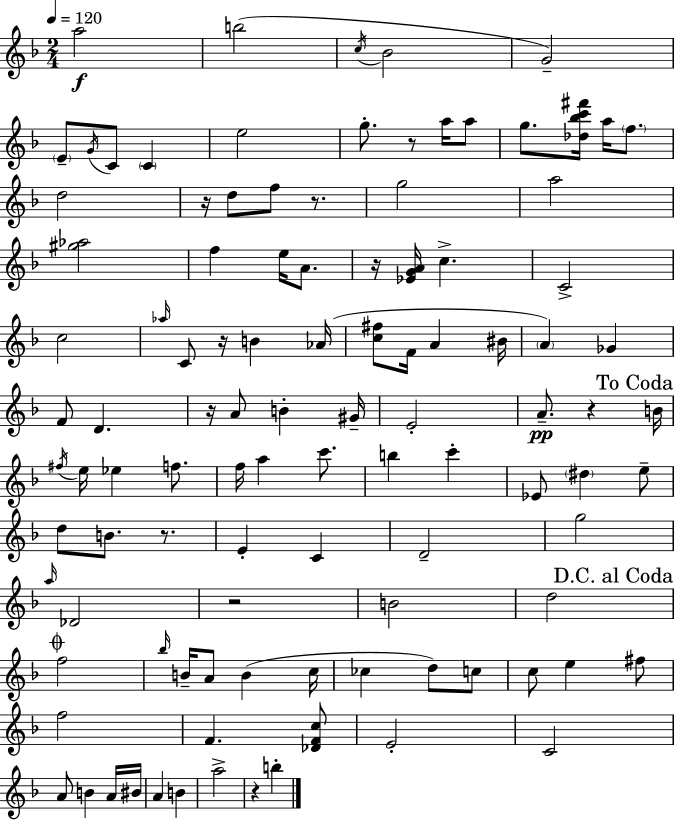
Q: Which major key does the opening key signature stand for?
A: F major